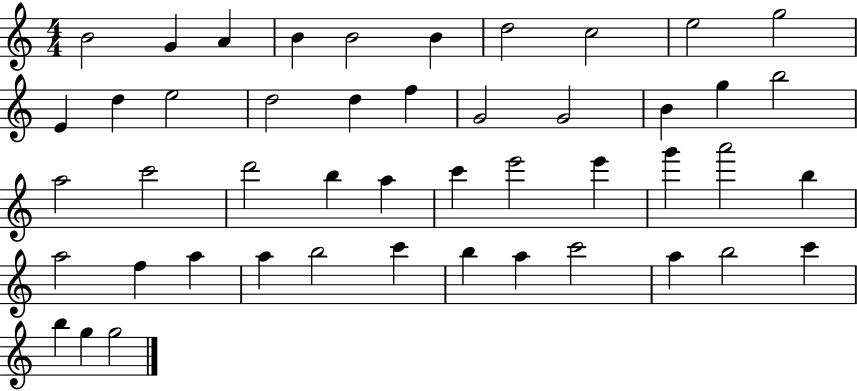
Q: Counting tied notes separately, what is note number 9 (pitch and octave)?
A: E5